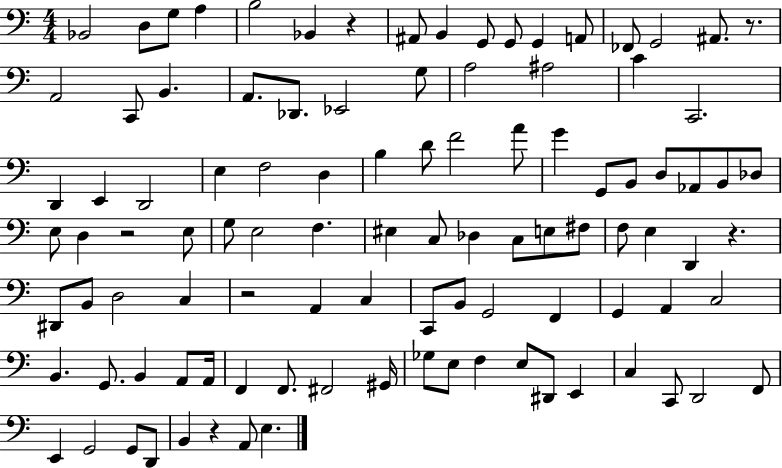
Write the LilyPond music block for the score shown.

{
  \clef bass
  \numericTimeSignature
  \time 4/4
  \key c \major
  bes,2 d8 g8 a4 | b2 bes,4 r4 | ais,8 b,4 g,8 g,8 g,4 a,8 | fes,8 g,2 ais,8. r8. | \break a,2 c,8 b,4. | a,8. des,8. ees,2 g8 | a2 ais2 | c'4 c,2. | \break d,4 e,4 d,2 | e4 f2 d4 | b4 d'8 f'2 a'8 | g'4 g,8 b,8 d8 aes,8 b,8 des8 | \break e8 d4 r2 e8 | g8 e2 f4. | eis4 c8 des4 c8 e8 fis8 | f8 e4 d,4 r4. | \break dis,8 b,8 d2 c4 | r2 a,4 c4 | c,8 b,8 g,2 f,4 | g,4 a,4 c2 | \break b,4. g,8. b,4 a,8 a,16 | f,4 f,8. fis,2 gis,16 | ges8 e8 f4 e8 dis,8 e,4 | c4 c,8 d,2 f,8 | \break e,4 g,2 g,8 d,8 | b,4 r4 a,8 e4. | \bar "|."
}